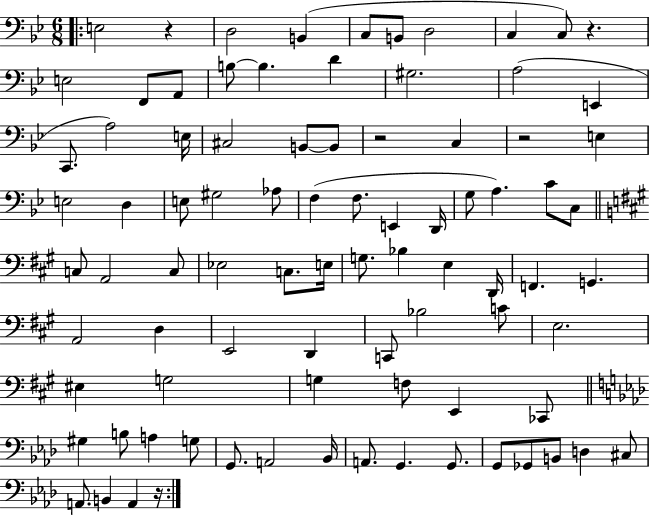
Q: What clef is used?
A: bass